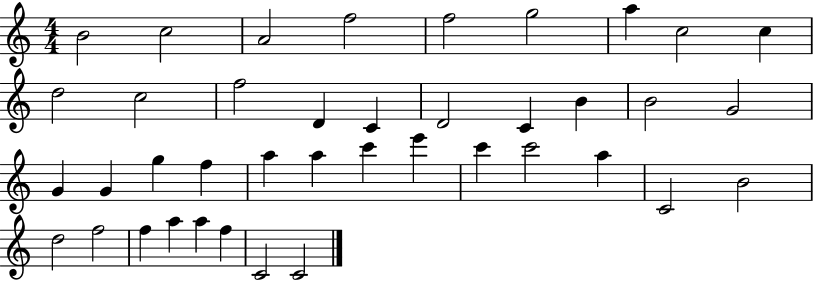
B4/h C5/h A4/h F5/h F5/h G5/h A5/q C5/h C5/q D5/h C5/h F5/h D4/q C4/q D4/h C4/q B4/q B4/h G4/h G4/q G4/q G5/q F5/q A5/q A5/q C6/q E6/q C6/q C6/h A5/q C4/h B4/h D5/h F5/h F5/q A5/q A5/q F5/q C4/h C4/h